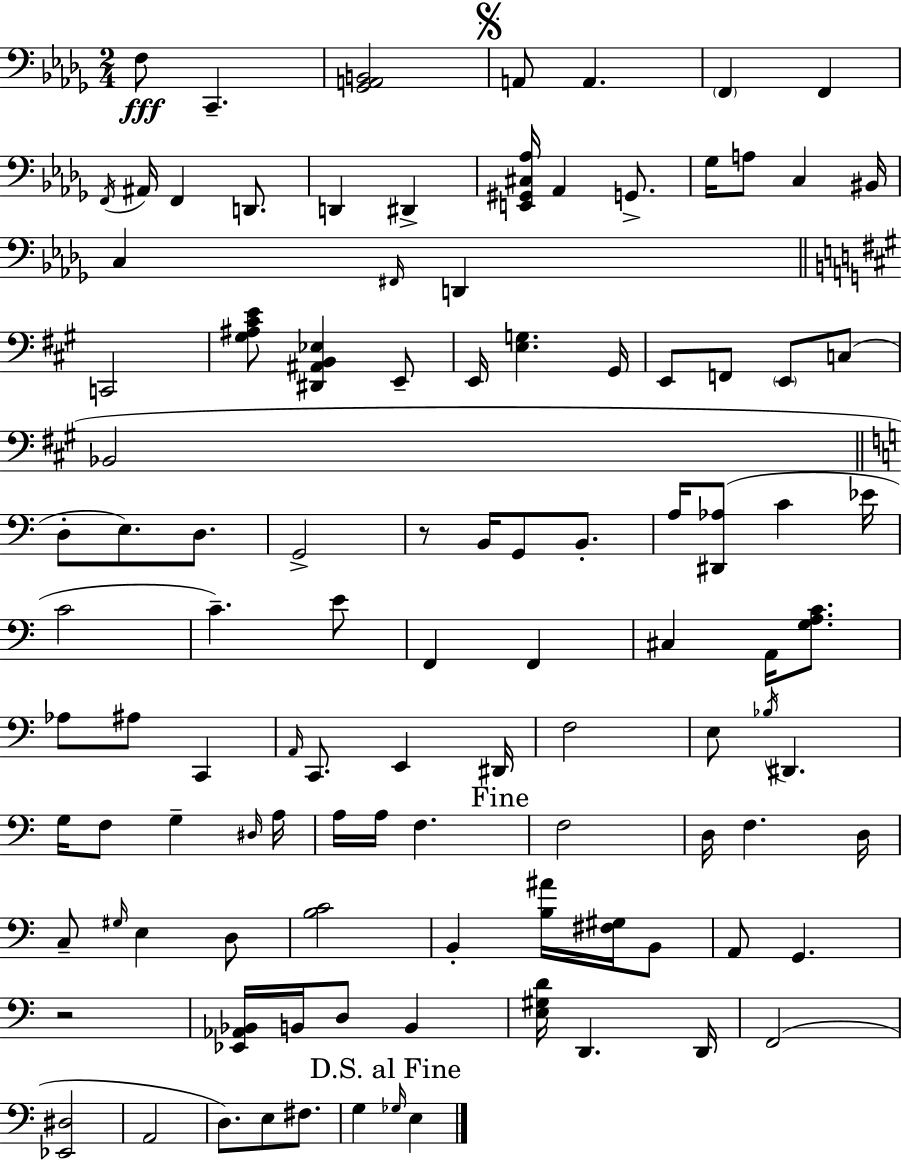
F3/e C2/q. [Gb2,A2,B2]/h A2/e A2/q. F2/q F2/q {F2/s} A#2/s F2/q D2/e. D2/q D#2/q [E2,G#2,C#3,Ab3]/s Ab2/q G2/e. Gb3/s A3/e C3/q B#2/s C3/q {F#2/s} D2/q C2/h [G#3,A#3,C#4,E4]/e [D#2,A#2,B2,Eb3]/q E2/e E2/s [E3,G3]/q. G#2/s E2/e F2/e E2/e C3/e Bb2/h D3/e E3/e. D3/e. G2/h R/e B2/s G2/e B2/e. A3/s [D#2,Ab3]/e C4/q Eb4/s C4/h C4/q. E4/e F2/q F2/q C#3/q A2/s [G3,A3,C4]/e. Ab3/e A#3/e C2/q {A2/s} C2/e. E2/q D#2/s F3/h E3/e {Bb3/s} D#2/q. G3/s F3/e G3/q {D#3/s} A3/s A3/s A3/s F3/q. F3/h D3/s F3/q. D3/s C3/e {G#3/s} E3/q D3/e [B3,C4]/h B2/q [B3,A#4]/s [F#3,G#3]/s B2/e A2/e G2/q. R/h [Eb2,Ab2,Bb2]/s B2/s D3/e B2/q [E3,G#3,D4]/s D2/q. D2/s F2/h [Eb2,D#3]/h A2/h D3/e. E3/e F#3/e. G3/q {Gb3/s} E3/q